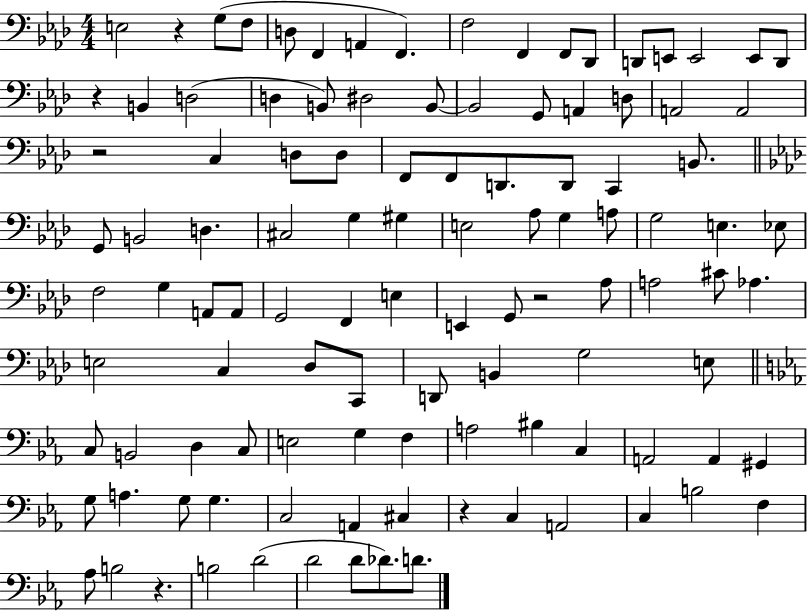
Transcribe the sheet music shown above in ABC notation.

X:1
T:
M:4/4
L:1/8
K:Ab clef=bass
=E,4 z2 (G, F, | =D, F,,2 =A,,2 F,,3) | F,4 F,,2 F,, D,, | =D,, =E,, =E,,4 =E,, =D,, |
z2 =B,,2 (=D,4 | =D,2 =B,,) ^D,4 =B,,- | =B,,4 G,, =A,,2 =D, | =A,,4 =A,,4 |
z4 C,2 =D, =D, | F,, F,, =D,,3/2 =D,, C,,2 =B,,3/2 ||
K:Fm clef=bass
G,, =B,,4 =D,3 | ^C,4 G,2 ^G,2 | =E,4 A, G,2 =A, | G,4 =E,3 _E, |
F,4 G,2 =A,, =A,, | G,,4 F,,2 =E,2 | =E,,2 G,, z4 A, | =A,4 ^C _A,3 |
=E,4 C,2 D, C,, | =D,, =B,,2 G,4 =E, ||
K:Eb clef=bass
C, =B,,4 D,2 C, | =E,4 G,2 F,2 | =A,4 ^B,2 C,2 | =A,,4 =A,,2 ^G,,2 |
G, =A,3 G, G,3 | C,4 =A,,2 ^C,2 | z2 C,2 =A,,4 | C,2 =B,4 F,2 |
A, =B,4 z3 | =B,4 (D4 | D4 D _D3/2) =D3/2 |]